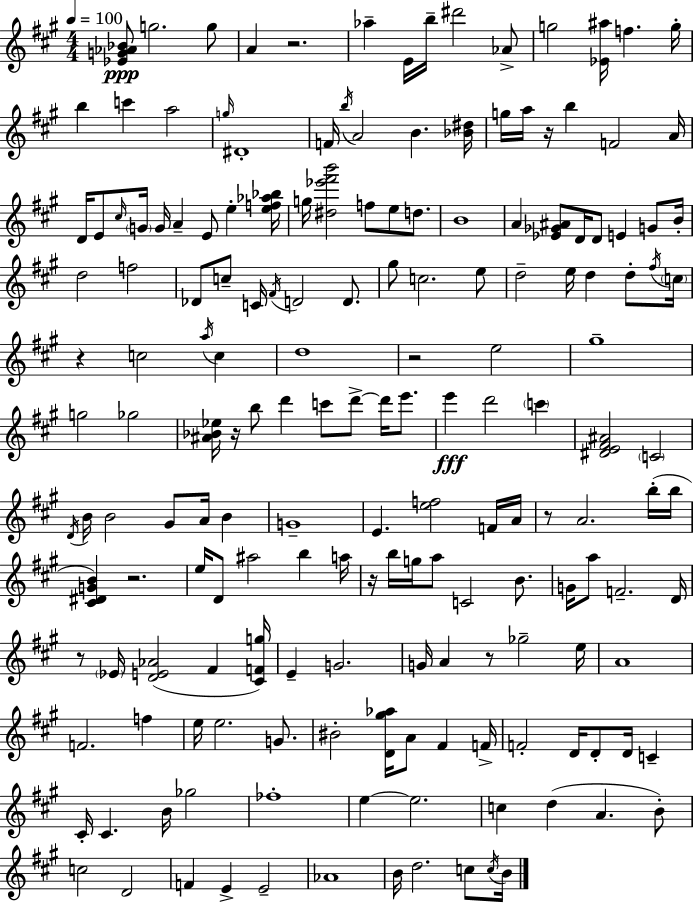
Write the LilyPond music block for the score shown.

{
  \clef treble
  \numericTimeSignature
  \time 4/4
  \key a \major
  \tempo 4 = 100
  <ees' g' aes' bes'>8\ppp g''2. g''8 | a'4 r2. | aes''4-- e'16 b''16-- dis'''2 aes'8-> | g''2 <ees' ais''>16 f''4. g''16-. | \break b''4 c'''4 a''2 | \grace { g''16 } dis'1-. | f'16 \acciaccatura { b''16 } a'2 b'4. <bes' dis''>16 | g''16 a''16 r16 b''4 f'2 a'16 | \break d'16 e'8 \grace { cis''16 } \parenthesize g'16 g'16 a'4-- e'8 e''4-. <e'' f'' aes'' bes''>16 | g''16 <dis'' ees''' fis''' b'''>2 f''8 e''8 d''8. | b'1 | a'4 <ees' ges' ais'>8 d'16 d'8 e'4 g'8 b'16-. | \break d''2 f''2 | des'8 c''8-- c'16 \acciaccatura { fis'16 } d'2 d'8. | gis''8 c''2. e''8 | d''2-- e''16 d''4 d''8-. \acciaccatura { fis''16 } \parenthesize c''16 | \break r4 c''2 \acciaccatura { a''16 } c''4 | d''1 | r2 e''2 | gis''1-- | \break g''2 ges''2 | <ais' bes' ees''>16 r16 b''8 d'''4 c'''8 d'''8->~ d'''16 e'''8. | e'''4\fff d'''2 \parenthesize c'''4 | <dis' e' fis' ais'>2 \parenthesize c'2 | \break \acciaccatura { d'16 } b'16 b'2 gis'8 a'16 b'4 | g'1-- | e'4. <e'' f''>2 f'16 a'16 | r8 a'2. b''16-.( b''16 | \break <cis' dis' g' b'>4) r2. | e''16 d'8 ais''2 b''4 a''16 | r16 b''16 g''16 a''8 c'2 b'8. | g'16 a''8 f'2.-- d'16 | \break r8 \parenthesize ees'16 <d' e' aes'>2( fis'4 <cis' f' g''>16) | e'4-- g'2. | g'16 a'4 r8 ges''2-- e''16 | a'1 | \break f'2. f''4 | e''16 e''2. g'8. | bis'2-. <d' gis'' aes''>16 a'8 fis'4 f'16-> | f'2-. d'16 d'8-. d'16 c'4-- | \break cis'16-. cis'4. b'16 ges''2 | fes''1-. | e''4~ e''2. | c''4 d''4( a'4. b'8-.) | \break c''2 d'2 | f'4 e'4-> e'2-- | aes'1 | b'16 d''2. c''8 \acciaccatura { c''16 } b'16 | \break \bar "|."
}